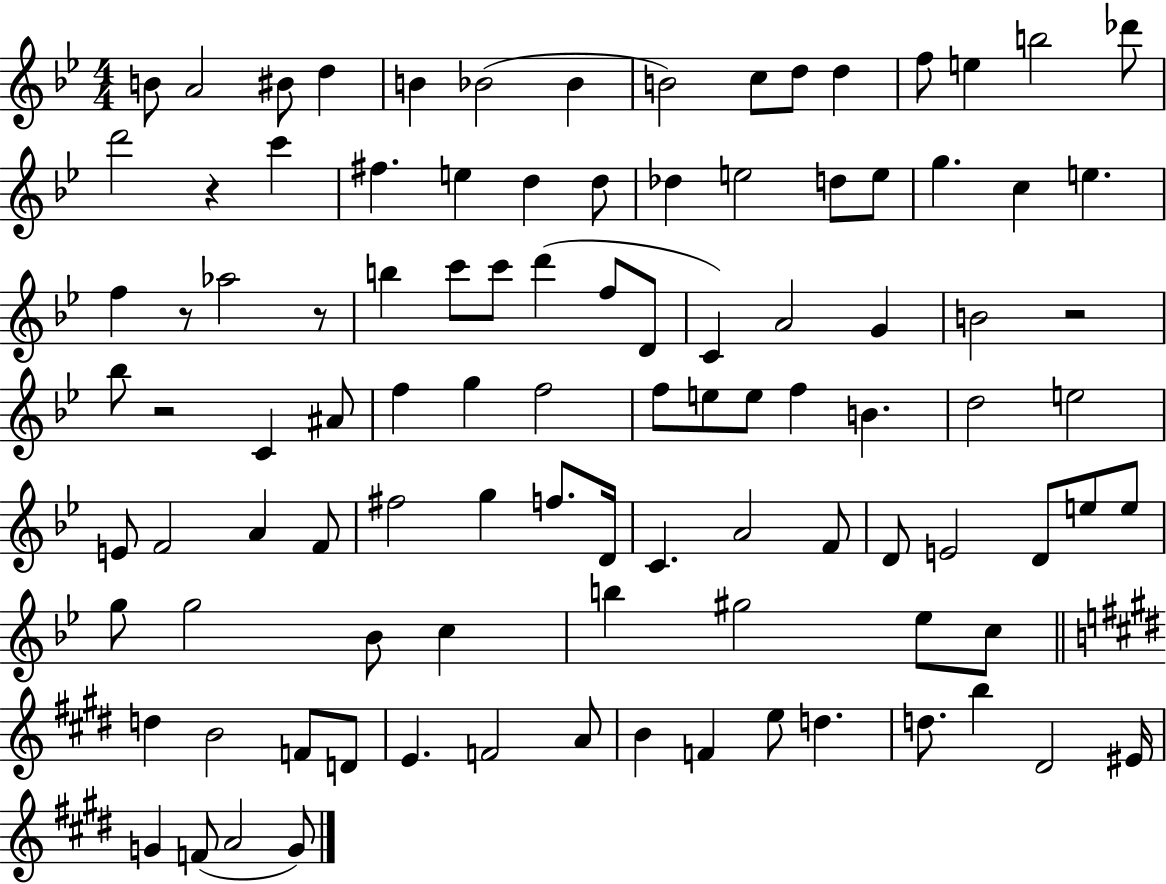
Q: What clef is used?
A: treble